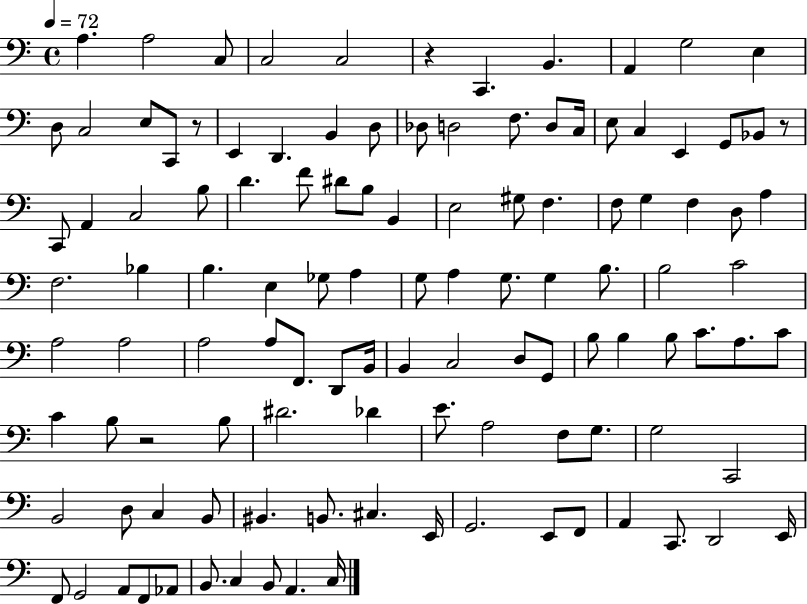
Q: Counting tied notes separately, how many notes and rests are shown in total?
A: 115